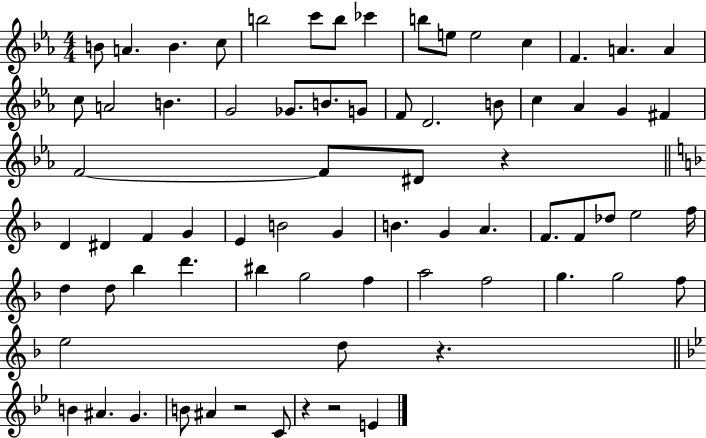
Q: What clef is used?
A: treble